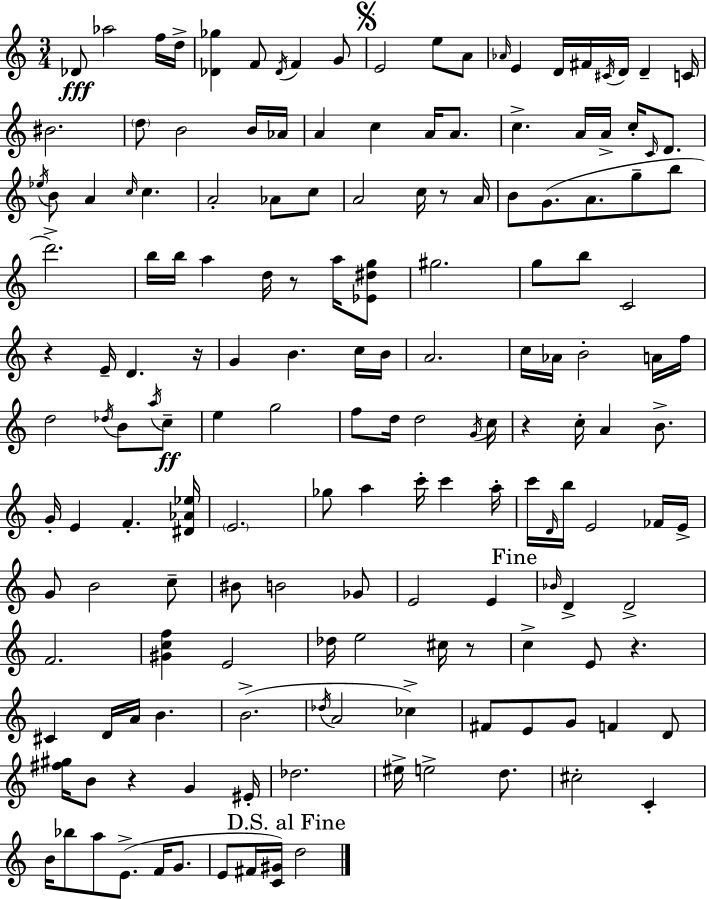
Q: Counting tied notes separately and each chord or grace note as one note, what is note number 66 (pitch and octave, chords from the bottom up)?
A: B4